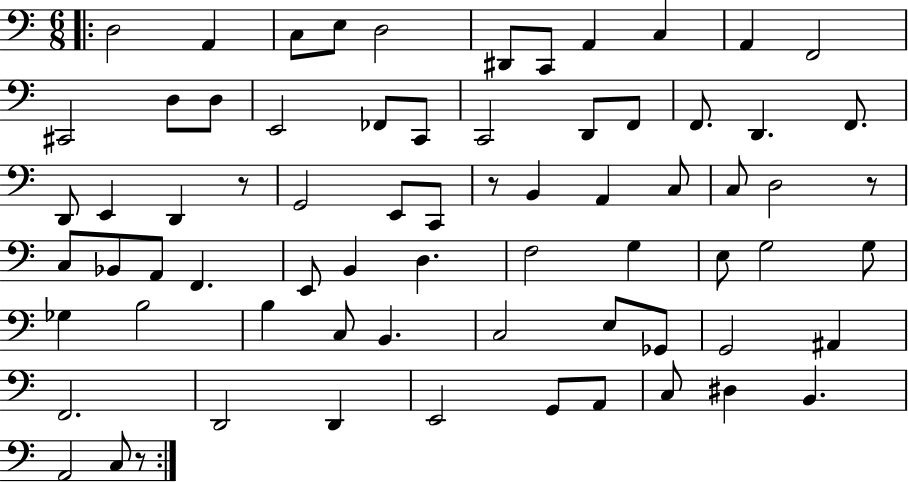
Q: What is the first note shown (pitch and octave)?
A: D3